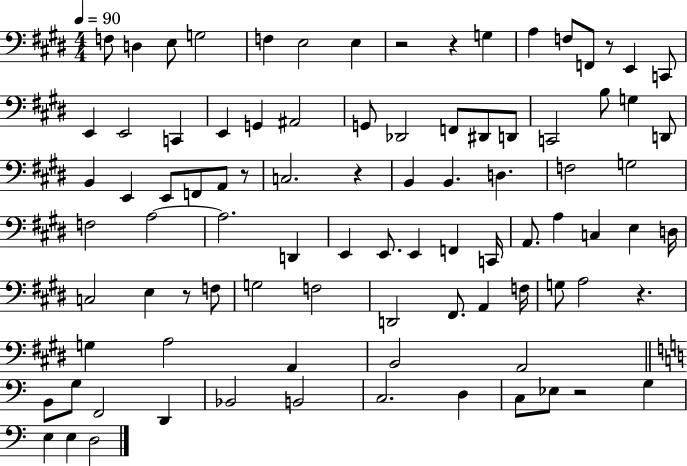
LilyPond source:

{
  \clef bass
  \numericTimeSignature
  \time 4/4
  \key e \major
  \tempo 4 = 90
  f8 d4 e8 g2 | f4 e2 e4 | r2 r4 g4 | a4 f8 f,8 r8 e,4 c,8 | \break e,4 e,2 c,4 | e,4 g,4 ais,2 | g,8 des,2 f,8 dis,8 d,8 | c,2 b8 g4 d,8 | \break b,4 e,4 e,8 f,8 a,8 r8 | c2. r4 | b,4 b,4. d4. | f2 g2 | \break f2 a2~ | a2. d,4 | e,4 e,8. e,4 f,4 c,16 | a,8. a4 c4 e4 d16 | \break c2 e4 r8 f8 | g2 f2 | d,2 fis,8. a,4 f16 | g8 a2 r4. | \break g4 a2 a,4 | b,2 a,2 | \bar "||" \break \key c \major b,8 g8 f,2 d,4 | bes,2 b,2 | c2. d4 | c8 ees8 r2 g4 | \break e4 e4 d2 | \bar "|."
}